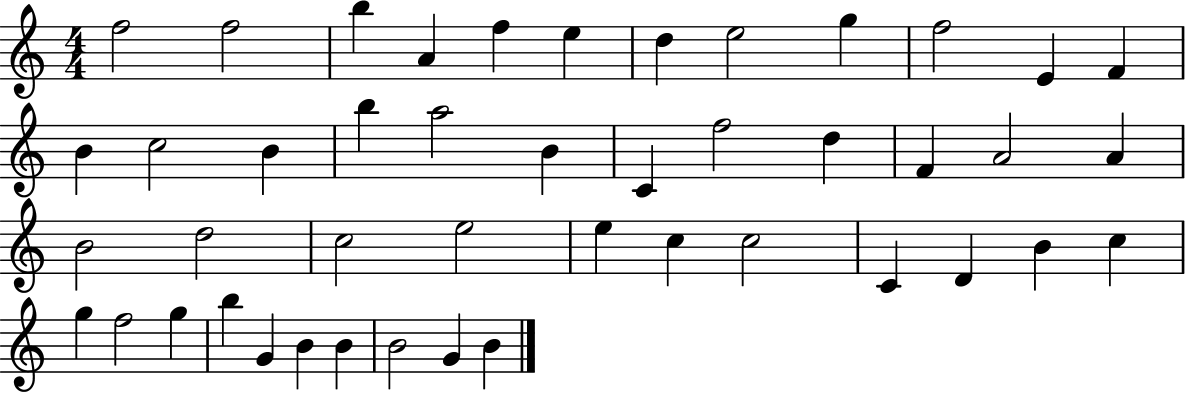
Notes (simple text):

F5/h F5/h B5/q A4/q F5/q E5/q D5/q E5/h G5/q F5/h E4/q F4/q B4/q C5/h B4/q B5/q A5/h B4/q C4/q F5/h D5/q F4/q A4/h A4/q B4/h D5/h C5/h E5/h E5/q C5/q C5/h C4/q D4/q B4/q C5/q G5/q F5/h G5/q B5/q G4/q B4/q B4/q B4/h G4/q B4/q